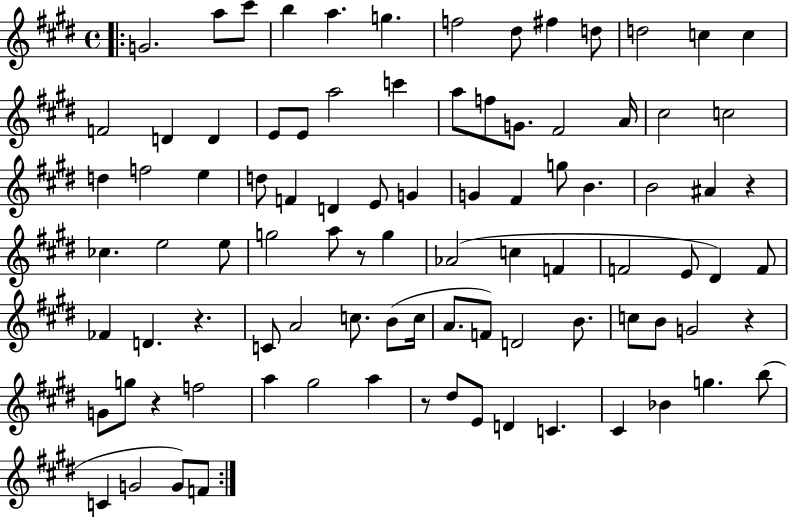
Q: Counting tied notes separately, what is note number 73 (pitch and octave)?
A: G#5